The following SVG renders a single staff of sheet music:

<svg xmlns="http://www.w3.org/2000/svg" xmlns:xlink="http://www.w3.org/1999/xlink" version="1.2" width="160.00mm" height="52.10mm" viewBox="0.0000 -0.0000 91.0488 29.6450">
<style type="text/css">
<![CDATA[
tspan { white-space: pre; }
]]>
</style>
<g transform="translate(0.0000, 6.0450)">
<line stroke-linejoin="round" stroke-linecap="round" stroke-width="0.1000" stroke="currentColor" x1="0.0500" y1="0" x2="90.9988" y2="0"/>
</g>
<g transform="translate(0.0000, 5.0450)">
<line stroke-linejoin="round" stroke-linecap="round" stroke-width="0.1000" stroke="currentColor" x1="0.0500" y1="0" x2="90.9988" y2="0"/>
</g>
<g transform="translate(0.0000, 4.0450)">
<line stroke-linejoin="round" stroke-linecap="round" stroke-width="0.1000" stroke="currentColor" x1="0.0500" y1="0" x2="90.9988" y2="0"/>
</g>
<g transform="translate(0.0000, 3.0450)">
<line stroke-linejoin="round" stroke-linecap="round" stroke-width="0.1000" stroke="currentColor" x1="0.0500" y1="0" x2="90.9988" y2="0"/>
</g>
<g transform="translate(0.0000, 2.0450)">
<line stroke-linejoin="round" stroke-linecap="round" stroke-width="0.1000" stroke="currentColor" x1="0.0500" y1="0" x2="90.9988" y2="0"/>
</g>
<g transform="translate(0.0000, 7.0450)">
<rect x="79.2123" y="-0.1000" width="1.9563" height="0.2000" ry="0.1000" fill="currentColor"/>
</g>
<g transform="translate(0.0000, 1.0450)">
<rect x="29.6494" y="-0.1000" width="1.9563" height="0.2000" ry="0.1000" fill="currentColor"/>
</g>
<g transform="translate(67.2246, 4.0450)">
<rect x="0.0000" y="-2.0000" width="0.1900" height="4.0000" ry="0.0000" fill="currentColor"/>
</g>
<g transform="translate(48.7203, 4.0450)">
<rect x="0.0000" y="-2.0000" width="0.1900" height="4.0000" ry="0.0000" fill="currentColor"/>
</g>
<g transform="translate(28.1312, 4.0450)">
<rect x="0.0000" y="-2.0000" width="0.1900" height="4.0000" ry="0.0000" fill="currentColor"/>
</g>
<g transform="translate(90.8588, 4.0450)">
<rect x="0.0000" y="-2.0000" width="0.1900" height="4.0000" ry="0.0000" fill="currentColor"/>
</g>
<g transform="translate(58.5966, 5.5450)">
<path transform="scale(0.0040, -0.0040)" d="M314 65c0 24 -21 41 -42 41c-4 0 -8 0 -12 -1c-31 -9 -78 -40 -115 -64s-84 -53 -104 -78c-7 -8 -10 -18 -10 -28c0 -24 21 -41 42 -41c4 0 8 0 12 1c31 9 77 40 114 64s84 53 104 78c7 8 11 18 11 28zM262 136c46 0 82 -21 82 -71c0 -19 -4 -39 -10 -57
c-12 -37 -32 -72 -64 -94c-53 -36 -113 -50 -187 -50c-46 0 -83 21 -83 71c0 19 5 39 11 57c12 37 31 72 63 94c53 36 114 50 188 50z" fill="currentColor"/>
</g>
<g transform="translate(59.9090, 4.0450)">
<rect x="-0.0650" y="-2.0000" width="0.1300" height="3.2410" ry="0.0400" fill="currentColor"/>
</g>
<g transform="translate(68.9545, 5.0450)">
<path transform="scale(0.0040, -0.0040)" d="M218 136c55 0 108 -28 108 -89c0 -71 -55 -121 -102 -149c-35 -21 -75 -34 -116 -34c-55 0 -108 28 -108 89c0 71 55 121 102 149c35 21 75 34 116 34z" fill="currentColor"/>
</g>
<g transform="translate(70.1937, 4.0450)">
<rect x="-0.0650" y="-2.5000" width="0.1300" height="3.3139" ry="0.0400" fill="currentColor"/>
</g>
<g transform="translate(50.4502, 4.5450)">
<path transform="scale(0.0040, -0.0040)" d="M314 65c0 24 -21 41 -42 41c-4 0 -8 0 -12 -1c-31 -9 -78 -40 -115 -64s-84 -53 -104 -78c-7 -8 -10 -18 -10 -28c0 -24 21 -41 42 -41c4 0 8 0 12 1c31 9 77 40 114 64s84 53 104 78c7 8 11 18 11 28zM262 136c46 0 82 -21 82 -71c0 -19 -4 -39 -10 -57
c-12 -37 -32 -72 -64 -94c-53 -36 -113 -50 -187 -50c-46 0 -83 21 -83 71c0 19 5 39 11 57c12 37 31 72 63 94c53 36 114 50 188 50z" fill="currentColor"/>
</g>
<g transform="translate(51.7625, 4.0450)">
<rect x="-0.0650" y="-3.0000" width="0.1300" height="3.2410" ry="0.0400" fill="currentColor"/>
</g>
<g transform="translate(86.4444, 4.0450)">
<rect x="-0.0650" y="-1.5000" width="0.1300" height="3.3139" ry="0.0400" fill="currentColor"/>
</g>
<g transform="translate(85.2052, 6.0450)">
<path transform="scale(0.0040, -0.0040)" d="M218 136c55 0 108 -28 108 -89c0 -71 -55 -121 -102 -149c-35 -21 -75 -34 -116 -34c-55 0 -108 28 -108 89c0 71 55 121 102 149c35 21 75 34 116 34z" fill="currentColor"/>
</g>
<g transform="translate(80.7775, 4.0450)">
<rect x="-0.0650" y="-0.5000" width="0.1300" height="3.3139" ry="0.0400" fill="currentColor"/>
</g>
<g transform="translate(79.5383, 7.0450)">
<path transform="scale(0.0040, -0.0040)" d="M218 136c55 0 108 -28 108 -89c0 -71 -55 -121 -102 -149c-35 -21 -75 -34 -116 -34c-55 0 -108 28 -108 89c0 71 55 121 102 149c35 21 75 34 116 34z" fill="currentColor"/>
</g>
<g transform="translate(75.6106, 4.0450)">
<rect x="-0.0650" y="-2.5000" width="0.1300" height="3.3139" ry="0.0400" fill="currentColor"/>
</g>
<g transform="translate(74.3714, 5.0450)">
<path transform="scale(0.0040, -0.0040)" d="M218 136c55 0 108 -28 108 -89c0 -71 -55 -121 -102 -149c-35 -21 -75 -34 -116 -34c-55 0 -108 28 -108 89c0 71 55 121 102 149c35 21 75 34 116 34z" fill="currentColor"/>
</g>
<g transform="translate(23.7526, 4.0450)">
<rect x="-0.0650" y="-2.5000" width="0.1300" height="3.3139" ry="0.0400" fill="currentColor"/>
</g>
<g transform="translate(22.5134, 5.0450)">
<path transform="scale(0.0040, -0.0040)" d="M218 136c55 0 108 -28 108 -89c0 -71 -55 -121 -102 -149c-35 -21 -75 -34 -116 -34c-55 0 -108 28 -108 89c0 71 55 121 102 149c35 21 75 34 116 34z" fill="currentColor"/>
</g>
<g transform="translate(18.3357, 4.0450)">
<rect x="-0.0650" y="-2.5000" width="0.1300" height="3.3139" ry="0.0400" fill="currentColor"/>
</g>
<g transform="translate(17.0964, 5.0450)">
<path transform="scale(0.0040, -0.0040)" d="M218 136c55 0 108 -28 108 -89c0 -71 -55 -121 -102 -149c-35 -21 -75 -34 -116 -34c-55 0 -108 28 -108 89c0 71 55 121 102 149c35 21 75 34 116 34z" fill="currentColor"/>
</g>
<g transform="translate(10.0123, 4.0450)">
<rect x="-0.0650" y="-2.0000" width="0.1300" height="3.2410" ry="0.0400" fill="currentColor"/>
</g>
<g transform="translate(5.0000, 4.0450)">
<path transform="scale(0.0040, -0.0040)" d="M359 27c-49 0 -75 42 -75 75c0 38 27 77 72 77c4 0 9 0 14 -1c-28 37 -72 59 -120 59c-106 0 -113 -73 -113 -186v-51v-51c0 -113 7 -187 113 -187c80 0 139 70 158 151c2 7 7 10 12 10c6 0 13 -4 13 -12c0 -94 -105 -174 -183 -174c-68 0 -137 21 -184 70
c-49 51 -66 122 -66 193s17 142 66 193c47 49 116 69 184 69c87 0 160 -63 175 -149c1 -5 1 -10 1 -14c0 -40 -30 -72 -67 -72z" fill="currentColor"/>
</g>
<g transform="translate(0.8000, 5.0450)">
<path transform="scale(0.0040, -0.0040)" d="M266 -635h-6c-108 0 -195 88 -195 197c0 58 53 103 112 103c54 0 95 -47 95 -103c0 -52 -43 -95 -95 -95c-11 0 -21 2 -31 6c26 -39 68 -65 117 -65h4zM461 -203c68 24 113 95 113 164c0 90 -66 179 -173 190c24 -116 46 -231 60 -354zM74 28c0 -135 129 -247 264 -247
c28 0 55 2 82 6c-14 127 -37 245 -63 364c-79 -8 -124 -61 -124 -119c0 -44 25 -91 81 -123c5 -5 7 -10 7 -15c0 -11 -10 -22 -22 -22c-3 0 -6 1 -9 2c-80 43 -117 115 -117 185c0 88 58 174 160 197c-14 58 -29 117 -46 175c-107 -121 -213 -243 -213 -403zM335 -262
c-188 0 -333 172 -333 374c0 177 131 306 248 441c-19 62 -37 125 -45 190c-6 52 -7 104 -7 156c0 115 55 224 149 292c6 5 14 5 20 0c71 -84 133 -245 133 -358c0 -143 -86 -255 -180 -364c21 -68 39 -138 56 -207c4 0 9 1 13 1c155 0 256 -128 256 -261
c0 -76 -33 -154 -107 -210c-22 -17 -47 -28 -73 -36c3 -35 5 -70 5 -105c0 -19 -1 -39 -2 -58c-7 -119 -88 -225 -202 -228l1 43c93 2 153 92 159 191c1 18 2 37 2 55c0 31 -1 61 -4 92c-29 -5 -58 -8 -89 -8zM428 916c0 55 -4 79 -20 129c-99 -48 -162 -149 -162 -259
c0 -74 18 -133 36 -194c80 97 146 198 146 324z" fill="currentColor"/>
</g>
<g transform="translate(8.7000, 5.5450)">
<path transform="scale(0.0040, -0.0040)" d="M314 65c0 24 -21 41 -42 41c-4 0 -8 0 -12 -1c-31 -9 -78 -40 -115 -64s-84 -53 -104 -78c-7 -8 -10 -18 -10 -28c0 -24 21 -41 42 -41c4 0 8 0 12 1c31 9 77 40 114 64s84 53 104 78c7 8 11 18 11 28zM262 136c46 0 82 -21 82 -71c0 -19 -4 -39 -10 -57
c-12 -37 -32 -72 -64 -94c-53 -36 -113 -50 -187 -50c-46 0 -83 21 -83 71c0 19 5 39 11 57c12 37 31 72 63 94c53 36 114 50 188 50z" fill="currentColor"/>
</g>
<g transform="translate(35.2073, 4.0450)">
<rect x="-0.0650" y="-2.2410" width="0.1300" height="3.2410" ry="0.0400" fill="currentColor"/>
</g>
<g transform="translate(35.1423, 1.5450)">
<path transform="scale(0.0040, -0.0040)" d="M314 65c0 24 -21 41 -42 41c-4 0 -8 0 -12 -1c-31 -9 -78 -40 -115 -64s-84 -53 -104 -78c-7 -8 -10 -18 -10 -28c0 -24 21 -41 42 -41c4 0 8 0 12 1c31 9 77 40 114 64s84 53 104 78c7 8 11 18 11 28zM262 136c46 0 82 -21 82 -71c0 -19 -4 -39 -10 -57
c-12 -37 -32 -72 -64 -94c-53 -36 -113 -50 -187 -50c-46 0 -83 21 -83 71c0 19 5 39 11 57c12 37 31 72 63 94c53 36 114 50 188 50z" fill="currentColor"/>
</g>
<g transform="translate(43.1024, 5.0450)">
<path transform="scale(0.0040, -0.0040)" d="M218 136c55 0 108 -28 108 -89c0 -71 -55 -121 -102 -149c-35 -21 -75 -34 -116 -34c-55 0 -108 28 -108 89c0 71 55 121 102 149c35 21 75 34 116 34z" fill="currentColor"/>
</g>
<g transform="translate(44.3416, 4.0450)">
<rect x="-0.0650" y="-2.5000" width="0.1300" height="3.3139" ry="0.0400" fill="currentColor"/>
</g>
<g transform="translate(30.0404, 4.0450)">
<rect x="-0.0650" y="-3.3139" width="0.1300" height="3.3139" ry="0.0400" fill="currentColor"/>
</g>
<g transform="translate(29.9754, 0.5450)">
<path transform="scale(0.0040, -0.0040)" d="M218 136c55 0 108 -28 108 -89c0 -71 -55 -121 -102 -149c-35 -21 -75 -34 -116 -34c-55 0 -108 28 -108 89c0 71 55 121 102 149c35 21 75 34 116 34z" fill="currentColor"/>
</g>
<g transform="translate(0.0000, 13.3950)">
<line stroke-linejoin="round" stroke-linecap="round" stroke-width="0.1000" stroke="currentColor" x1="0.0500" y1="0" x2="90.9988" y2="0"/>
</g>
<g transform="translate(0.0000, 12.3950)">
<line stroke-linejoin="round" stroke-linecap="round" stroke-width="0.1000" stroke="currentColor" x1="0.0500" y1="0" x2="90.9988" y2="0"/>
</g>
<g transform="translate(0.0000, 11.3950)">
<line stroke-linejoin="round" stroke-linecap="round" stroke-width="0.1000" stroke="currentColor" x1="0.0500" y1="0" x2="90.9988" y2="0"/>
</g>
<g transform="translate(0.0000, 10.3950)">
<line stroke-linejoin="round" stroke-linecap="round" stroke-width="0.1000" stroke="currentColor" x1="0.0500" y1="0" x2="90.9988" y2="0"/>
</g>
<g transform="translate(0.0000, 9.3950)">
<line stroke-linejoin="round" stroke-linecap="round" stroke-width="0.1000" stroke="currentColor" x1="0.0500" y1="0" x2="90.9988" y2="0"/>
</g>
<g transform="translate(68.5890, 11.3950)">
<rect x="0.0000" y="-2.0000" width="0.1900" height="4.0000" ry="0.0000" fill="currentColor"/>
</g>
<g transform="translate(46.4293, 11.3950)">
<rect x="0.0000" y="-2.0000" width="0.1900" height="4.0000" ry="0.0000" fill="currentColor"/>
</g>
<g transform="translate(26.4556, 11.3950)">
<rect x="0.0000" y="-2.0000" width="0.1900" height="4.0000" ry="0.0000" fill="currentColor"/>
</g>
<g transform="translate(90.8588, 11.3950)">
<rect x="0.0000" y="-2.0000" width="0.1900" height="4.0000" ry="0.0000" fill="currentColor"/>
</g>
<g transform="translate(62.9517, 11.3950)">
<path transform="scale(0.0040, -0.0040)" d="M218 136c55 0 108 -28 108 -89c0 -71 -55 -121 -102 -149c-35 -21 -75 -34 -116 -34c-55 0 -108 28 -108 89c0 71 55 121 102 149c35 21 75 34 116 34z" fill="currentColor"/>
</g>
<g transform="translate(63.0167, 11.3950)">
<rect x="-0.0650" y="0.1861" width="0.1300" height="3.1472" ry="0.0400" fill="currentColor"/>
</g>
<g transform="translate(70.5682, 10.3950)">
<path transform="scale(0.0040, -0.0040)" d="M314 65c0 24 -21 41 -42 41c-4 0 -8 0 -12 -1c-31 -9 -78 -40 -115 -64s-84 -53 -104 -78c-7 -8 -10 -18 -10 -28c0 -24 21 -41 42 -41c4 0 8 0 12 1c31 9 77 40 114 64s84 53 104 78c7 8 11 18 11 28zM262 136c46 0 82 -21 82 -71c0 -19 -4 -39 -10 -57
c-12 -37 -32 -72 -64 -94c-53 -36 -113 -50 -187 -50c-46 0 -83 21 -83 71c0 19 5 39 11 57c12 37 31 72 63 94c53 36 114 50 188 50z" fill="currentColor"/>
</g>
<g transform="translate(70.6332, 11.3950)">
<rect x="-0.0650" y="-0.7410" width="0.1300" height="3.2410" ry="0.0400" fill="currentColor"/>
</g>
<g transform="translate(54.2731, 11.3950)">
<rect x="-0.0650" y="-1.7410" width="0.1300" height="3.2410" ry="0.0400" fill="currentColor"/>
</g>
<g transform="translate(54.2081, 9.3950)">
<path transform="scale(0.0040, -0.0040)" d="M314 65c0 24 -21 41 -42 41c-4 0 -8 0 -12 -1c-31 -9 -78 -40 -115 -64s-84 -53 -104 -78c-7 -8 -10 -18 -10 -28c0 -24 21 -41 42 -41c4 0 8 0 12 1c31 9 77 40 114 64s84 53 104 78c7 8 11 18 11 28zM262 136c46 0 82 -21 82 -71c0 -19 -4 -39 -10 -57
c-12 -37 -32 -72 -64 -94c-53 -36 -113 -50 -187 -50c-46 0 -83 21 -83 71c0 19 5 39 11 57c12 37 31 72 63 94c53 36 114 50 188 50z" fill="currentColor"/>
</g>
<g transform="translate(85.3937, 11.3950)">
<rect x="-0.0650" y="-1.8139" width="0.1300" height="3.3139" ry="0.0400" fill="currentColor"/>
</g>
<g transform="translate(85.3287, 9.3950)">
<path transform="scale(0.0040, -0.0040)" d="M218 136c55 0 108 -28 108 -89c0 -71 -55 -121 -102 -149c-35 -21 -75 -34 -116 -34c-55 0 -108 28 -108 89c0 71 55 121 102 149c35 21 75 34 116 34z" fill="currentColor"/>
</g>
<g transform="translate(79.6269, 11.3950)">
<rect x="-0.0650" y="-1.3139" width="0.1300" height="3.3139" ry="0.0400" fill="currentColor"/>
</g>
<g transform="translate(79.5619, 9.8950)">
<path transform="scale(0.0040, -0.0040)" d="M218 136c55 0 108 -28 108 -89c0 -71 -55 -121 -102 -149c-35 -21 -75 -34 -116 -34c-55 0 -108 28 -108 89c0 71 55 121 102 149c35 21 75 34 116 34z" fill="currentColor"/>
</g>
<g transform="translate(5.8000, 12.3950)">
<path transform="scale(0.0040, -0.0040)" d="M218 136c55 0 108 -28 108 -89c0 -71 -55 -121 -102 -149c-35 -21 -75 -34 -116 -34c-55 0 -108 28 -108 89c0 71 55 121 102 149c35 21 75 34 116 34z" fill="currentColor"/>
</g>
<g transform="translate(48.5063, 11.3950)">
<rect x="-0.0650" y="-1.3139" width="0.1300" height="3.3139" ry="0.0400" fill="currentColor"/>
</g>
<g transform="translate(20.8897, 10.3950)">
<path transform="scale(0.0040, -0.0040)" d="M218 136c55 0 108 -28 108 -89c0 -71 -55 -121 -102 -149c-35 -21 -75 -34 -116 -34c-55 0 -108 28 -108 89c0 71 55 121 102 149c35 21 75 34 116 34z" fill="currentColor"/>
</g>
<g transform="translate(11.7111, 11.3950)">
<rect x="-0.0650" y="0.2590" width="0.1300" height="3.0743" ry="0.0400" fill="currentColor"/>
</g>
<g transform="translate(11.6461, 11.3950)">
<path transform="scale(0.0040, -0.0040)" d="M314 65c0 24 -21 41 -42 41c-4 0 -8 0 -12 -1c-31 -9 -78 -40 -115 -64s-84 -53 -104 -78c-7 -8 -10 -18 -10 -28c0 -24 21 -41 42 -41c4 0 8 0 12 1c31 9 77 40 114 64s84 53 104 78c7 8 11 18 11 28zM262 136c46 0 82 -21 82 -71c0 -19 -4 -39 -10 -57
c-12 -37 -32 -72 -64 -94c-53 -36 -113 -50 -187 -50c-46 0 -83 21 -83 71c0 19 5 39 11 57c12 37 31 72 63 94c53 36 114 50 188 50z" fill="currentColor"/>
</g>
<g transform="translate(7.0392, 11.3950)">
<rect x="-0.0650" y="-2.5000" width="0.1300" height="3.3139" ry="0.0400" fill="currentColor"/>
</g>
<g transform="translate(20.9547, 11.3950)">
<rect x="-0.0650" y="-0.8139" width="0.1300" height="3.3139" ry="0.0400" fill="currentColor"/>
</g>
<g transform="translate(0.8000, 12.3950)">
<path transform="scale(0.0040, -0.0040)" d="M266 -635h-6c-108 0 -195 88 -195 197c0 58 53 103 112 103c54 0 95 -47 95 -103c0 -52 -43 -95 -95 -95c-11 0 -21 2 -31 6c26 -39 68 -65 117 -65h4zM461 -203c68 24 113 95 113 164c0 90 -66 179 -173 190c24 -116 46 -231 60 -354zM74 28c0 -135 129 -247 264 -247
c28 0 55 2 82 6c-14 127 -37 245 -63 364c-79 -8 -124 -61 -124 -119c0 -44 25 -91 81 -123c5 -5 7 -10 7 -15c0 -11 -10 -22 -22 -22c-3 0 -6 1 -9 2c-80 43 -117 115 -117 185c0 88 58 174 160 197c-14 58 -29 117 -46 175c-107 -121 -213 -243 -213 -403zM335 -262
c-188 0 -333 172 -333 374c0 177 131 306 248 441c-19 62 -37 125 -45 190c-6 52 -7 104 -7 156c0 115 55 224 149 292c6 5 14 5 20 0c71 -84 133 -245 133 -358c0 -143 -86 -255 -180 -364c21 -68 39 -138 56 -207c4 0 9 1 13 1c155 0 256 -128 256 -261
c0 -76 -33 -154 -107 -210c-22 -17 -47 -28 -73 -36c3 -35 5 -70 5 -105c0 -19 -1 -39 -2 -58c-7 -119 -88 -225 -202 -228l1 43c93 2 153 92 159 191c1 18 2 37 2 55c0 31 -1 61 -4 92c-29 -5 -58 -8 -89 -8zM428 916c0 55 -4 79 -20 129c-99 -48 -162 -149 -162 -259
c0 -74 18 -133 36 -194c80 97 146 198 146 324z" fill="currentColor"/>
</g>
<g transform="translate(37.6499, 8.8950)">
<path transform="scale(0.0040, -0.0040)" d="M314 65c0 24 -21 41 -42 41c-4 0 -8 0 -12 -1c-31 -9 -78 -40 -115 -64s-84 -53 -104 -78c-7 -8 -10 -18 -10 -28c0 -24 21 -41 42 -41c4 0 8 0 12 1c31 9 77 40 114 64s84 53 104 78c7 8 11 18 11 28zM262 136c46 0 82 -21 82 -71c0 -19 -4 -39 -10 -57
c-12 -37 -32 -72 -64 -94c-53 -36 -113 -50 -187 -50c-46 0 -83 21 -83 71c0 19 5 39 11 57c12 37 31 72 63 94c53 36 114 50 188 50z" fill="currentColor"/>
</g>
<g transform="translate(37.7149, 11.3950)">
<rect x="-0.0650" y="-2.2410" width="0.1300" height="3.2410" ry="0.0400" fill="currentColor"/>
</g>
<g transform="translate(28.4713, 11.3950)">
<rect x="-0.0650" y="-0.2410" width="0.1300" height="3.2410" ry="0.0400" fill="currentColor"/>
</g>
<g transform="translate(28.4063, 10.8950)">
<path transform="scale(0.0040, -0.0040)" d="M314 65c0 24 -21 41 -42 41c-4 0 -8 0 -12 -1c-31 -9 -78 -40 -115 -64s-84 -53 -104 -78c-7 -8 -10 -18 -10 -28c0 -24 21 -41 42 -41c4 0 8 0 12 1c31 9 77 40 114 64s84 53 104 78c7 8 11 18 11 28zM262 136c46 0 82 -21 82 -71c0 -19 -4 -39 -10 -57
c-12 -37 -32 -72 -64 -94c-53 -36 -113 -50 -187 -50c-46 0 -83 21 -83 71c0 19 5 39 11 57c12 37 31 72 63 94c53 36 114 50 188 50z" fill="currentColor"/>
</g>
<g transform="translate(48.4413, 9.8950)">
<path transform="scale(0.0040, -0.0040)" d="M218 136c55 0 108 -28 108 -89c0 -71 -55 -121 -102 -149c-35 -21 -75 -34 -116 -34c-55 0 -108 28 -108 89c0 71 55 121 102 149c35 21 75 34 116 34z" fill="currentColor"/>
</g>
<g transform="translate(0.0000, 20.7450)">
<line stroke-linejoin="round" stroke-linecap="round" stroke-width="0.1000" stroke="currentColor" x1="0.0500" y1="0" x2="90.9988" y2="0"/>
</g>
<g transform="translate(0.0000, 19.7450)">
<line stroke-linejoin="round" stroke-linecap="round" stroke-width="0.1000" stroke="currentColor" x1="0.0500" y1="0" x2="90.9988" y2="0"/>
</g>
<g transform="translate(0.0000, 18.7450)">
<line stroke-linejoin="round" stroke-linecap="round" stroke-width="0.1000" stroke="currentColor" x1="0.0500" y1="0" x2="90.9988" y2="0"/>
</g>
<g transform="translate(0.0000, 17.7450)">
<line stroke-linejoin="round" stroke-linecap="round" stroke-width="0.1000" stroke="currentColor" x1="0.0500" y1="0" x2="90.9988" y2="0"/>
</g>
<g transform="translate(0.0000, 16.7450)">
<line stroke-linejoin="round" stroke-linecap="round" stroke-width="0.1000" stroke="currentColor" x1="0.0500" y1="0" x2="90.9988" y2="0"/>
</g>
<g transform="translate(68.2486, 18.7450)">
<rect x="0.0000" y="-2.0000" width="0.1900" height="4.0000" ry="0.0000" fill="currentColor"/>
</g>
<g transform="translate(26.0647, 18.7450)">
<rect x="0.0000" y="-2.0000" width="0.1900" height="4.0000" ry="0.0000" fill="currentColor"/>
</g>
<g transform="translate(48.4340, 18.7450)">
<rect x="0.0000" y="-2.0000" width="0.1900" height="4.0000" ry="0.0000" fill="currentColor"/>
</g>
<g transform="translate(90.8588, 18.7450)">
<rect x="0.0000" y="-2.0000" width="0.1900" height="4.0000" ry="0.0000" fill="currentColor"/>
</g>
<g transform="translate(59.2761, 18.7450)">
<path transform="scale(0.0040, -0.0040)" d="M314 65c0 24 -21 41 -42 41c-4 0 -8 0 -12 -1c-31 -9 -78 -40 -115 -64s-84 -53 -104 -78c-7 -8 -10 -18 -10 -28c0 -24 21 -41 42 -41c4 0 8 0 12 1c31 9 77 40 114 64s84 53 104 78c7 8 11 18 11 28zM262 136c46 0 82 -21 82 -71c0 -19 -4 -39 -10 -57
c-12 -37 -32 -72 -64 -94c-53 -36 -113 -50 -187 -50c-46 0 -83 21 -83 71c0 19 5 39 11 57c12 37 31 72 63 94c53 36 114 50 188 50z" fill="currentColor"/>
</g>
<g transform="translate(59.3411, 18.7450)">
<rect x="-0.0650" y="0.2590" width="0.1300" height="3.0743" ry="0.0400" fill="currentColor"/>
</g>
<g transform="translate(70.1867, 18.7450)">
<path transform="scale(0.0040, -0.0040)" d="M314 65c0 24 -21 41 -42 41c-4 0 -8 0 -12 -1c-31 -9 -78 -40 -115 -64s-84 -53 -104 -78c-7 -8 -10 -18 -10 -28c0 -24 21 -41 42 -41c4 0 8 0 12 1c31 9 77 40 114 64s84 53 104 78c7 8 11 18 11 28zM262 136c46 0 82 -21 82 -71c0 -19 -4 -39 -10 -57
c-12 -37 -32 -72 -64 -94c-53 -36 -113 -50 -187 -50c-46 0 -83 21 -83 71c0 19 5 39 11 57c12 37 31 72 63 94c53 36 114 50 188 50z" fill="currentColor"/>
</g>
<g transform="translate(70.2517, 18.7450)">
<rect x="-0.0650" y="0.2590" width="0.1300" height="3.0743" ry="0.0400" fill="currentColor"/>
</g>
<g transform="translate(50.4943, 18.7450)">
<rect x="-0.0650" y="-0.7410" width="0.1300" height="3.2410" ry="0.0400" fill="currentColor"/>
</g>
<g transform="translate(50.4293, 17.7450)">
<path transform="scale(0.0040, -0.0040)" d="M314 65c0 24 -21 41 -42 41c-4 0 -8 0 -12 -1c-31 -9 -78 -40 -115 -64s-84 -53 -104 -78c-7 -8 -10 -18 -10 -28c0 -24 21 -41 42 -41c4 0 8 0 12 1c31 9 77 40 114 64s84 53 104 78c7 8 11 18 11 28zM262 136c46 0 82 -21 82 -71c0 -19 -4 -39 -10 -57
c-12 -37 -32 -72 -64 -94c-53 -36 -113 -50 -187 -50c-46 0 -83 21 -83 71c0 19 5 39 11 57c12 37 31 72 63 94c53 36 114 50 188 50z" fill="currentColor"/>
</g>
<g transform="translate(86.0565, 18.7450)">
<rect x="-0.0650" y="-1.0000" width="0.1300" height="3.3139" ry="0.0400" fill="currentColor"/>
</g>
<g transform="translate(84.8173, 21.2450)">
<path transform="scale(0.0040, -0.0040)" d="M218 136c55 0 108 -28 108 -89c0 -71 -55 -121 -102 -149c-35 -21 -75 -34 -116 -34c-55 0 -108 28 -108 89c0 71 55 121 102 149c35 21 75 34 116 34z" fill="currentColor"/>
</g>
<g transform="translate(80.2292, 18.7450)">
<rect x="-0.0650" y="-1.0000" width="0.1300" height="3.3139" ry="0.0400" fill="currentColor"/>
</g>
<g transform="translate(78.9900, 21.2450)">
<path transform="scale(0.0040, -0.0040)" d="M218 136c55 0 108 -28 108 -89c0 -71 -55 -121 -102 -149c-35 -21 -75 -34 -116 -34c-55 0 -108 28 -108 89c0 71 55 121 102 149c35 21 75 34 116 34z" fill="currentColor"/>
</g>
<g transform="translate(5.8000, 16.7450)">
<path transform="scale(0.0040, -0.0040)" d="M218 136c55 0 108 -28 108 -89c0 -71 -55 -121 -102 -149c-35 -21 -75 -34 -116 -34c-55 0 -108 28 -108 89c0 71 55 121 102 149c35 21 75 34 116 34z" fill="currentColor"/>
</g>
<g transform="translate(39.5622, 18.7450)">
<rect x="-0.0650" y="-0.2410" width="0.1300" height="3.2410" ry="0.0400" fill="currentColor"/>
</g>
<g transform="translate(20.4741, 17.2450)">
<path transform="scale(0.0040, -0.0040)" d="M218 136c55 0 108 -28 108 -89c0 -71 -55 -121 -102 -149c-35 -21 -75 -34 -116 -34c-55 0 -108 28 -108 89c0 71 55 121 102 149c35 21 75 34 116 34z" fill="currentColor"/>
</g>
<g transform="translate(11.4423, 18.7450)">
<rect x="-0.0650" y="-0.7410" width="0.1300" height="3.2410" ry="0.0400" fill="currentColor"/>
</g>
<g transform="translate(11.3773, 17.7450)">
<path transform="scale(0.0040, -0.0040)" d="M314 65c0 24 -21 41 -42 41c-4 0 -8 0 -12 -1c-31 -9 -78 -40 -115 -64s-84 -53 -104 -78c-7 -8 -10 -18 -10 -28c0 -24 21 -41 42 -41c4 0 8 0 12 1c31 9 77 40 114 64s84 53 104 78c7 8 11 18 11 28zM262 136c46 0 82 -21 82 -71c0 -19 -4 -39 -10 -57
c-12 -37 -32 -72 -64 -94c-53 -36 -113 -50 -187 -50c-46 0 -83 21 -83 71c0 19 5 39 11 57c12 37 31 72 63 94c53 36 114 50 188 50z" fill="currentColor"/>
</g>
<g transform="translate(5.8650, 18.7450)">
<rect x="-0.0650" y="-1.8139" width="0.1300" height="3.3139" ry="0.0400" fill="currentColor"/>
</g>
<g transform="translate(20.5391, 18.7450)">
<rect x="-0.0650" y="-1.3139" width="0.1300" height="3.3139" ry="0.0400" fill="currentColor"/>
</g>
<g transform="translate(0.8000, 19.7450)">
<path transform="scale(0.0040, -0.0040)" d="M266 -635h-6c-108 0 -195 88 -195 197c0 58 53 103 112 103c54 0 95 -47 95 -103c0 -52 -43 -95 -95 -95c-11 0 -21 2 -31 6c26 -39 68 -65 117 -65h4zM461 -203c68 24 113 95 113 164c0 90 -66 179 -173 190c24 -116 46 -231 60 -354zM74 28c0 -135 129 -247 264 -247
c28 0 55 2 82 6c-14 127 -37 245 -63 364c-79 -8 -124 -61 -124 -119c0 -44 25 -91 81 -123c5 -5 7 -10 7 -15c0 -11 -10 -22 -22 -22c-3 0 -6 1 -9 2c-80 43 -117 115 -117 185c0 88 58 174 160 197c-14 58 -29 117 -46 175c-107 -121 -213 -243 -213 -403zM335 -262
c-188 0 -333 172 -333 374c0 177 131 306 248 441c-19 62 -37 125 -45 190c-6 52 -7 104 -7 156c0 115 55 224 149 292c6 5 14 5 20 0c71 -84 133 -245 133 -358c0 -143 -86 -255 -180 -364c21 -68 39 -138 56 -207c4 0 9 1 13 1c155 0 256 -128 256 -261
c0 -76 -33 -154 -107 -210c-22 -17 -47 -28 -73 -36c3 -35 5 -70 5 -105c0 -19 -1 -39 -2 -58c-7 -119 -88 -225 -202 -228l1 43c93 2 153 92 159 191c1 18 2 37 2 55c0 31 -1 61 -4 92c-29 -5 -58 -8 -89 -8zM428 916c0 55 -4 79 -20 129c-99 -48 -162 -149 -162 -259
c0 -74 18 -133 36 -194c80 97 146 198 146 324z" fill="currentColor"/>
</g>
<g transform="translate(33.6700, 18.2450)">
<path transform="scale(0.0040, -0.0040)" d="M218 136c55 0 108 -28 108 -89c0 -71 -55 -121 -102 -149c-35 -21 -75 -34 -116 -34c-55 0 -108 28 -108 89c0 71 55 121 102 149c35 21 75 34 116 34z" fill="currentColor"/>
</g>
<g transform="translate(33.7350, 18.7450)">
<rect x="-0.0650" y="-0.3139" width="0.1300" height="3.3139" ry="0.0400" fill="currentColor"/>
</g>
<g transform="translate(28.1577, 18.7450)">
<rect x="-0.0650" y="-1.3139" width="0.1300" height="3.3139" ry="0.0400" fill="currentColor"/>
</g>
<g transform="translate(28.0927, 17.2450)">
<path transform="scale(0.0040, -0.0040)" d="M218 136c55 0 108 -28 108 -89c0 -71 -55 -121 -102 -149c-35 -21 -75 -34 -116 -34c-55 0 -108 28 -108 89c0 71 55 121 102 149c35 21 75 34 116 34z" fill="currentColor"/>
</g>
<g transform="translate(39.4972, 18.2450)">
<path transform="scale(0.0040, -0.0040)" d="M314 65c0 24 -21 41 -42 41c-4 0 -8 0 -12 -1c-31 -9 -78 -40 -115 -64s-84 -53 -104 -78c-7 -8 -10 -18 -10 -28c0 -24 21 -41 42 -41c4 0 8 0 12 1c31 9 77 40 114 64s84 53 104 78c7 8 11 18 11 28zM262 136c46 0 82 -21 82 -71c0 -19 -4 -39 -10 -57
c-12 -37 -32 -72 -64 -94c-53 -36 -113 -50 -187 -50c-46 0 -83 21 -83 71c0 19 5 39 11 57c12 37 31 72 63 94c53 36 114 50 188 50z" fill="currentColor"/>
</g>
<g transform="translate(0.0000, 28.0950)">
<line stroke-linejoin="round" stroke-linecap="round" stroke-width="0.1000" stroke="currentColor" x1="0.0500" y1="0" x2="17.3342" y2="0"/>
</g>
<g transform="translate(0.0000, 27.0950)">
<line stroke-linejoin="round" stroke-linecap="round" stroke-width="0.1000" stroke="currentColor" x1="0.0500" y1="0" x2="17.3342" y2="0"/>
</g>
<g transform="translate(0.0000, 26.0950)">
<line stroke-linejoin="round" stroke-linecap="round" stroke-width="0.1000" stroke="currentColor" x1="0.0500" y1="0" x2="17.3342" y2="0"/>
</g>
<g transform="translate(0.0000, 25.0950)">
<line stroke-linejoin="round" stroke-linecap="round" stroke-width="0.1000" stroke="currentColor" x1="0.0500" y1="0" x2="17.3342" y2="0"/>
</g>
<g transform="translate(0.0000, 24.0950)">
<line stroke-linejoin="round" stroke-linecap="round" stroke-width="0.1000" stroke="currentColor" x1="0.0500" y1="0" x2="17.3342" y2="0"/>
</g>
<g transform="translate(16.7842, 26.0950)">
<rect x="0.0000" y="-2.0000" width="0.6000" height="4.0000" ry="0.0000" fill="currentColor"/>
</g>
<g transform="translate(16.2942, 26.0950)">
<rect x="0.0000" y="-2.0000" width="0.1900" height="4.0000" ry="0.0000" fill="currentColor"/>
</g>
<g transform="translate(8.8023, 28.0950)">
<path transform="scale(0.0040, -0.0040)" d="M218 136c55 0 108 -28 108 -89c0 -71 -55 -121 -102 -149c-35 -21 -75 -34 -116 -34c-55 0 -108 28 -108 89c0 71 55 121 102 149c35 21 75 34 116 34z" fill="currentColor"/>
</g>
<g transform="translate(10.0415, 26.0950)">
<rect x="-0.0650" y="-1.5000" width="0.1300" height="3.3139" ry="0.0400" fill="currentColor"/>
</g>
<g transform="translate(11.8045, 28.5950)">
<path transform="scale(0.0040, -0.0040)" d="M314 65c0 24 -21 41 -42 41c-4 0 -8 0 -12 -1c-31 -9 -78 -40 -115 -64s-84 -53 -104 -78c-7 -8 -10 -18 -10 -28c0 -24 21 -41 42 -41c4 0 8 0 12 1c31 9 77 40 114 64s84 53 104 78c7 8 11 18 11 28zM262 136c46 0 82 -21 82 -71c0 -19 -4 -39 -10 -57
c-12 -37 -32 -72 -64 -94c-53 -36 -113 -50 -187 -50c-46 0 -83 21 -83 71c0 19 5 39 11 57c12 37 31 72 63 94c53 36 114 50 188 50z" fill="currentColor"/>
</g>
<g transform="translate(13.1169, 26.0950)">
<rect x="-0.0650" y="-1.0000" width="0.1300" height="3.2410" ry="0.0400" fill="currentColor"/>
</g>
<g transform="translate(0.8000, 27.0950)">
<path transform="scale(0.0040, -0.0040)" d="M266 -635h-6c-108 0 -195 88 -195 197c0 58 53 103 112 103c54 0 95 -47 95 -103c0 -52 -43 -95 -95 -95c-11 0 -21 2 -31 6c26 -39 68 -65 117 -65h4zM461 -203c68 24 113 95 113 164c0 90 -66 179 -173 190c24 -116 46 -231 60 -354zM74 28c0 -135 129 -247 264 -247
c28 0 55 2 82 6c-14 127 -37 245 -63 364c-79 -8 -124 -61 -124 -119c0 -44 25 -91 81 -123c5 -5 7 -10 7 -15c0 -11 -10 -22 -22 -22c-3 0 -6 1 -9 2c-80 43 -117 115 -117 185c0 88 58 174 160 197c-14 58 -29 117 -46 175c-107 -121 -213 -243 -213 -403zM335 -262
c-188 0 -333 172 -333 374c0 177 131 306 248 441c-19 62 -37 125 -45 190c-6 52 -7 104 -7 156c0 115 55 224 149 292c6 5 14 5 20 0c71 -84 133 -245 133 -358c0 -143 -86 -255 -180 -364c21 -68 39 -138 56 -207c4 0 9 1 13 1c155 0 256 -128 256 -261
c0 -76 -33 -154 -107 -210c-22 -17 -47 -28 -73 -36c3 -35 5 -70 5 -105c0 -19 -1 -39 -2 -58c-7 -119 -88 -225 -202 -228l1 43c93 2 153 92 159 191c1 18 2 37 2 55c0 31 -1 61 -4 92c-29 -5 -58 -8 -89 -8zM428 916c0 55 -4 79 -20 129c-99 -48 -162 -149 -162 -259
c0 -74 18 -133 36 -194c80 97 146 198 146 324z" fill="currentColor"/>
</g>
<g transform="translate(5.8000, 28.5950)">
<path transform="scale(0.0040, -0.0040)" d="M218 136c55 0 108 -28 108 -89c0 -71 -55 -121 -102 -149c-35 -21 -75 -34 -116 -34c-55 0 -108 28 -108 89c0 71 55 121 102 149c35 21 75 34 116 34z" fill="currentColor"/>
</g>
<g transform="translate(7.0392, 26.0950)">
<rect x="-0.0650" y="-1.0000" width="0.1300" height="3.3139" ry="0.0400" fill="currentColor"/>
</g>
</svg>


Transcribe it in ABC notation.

X:1
T:
M:C
L:1/8
K:C
F4 G2 G2 | b2 g4 G2 | A4 F4 | G2 G2 C2 E2 |
G2 B4 d2 | c4 g4 | e2 f4 B2 | d4 e2 f2 |
f2 d4 e2 | e2 c2 c4 | d4 B4 | B4 D2 D2 |
D2 E2 D4 |]